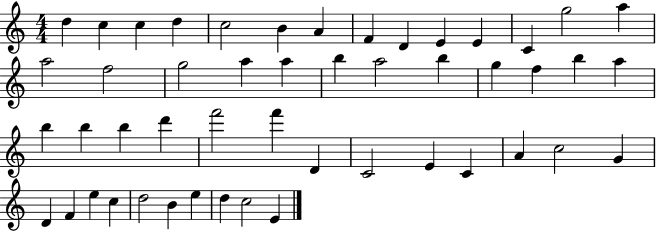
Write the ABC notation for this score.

X:1
T:
M:4/4
L:1/8
K:C
d2 c2 c2 d2 | c4 B2 A2 | F2 D2 E2 E2 | C2 g4 a2 |
a4 f4 | g4 a2 a2 | b2 a4 b2 | g2 f2 b2 a2 |
b2 b2 b2 d'2 | f'4 f'2 D2 | C4 E2 C2 | A2 c4 G2 |
D2 F2 e2 c2 | d4 B2 e2 | d2 c4 E2 |]